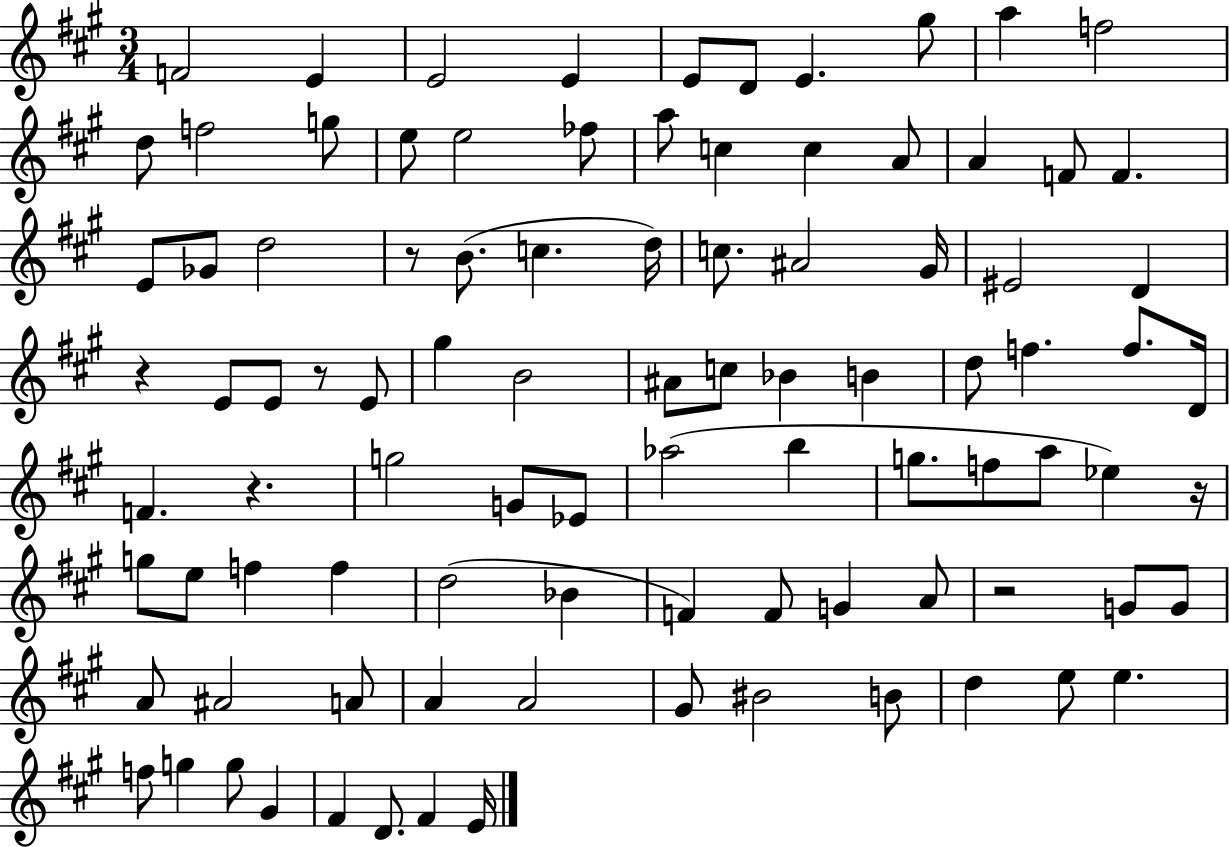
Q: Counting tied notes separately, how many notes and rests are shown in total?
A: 94